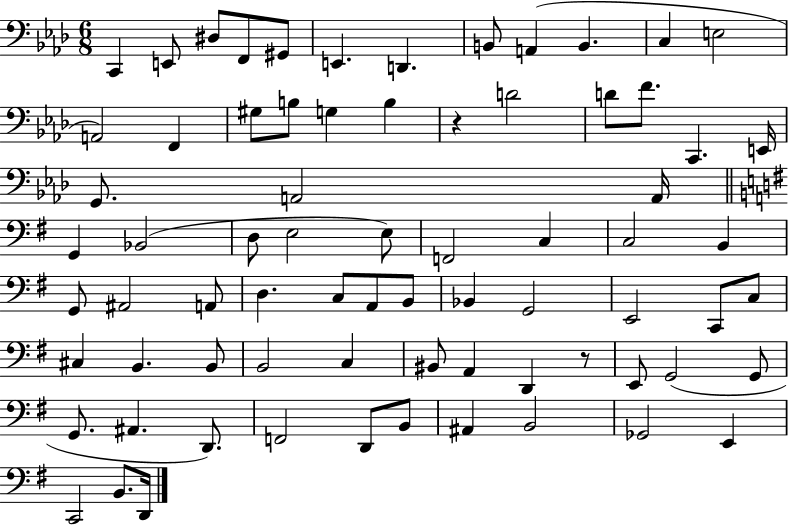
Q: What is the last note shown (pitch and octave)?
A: D2